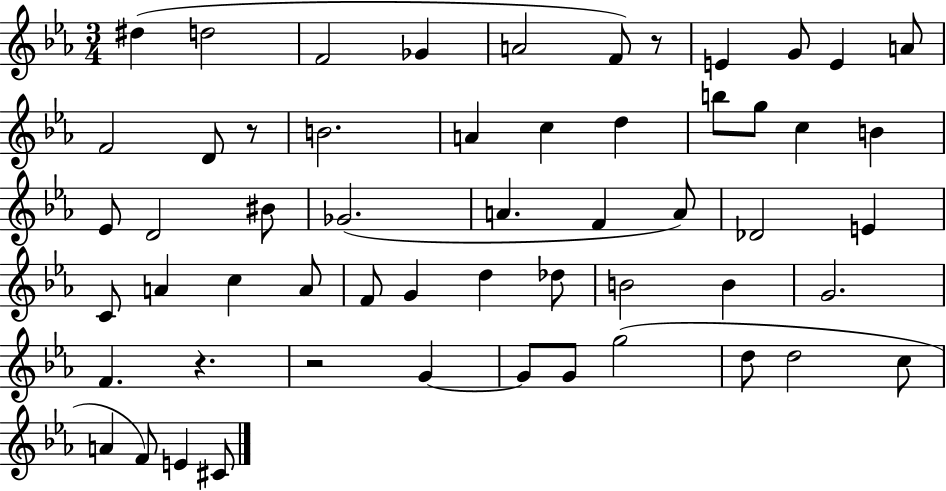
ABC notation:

X:1
T:
M:3/4
L:1/8
K:Eb
(^d2 =d4 | F4 _G2 | =A4 F) z | =E2 G =E2 =A |
F4 D z | =B6 | =A2 c2 d2 | =b g c2 =B2 |
E D4 ^B | (_G6 | =A3 F2 =A) | _D4 =E2 |
C =A2 c2 =A | F G2 d2 _d | =B4 =B2 | G6 |
F3 z3 | z4 G2- | G G (g4 | d d4 c |
=A2 F) =E2 ^C |]